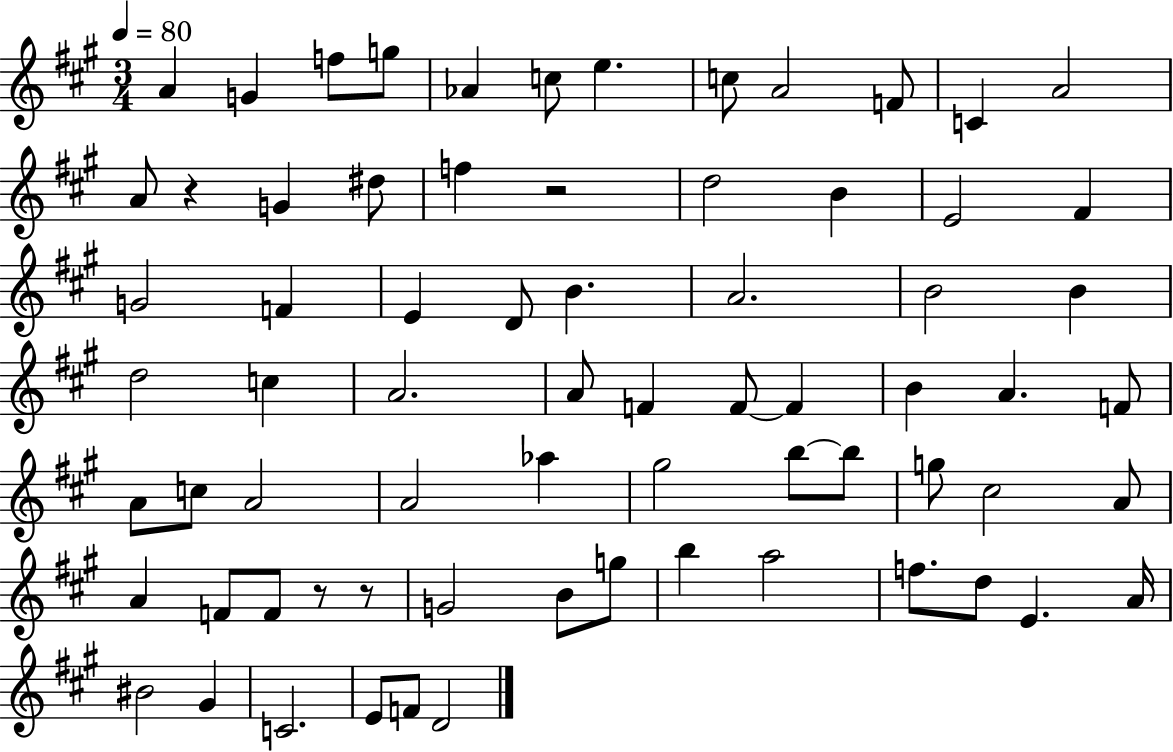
X:1
T:
M:3/4
L:1/8
Q:1/4=80
K:A
A2 =G2 =f =g | _A2 =c e3 | =c A4 =F | =C2 A4 |
A z2 =G2 ^d | =f2 z4 | d4 B2 | E4 F2 |
=G4 =F2 | E2 D B3 | A6 | B4 B2 |
d4 =c2 | A6 | A =F2 =F- =F2 | B2 A3 =F |
A =c A4 | A4 _a2 | g4 b- b | =g c4 A |
A2 =F =F z z | =G4 B =g | b2 a4 | =f3/2 d E3 A/2 |
^B4 G2 | =C6 | E =F D4 |]